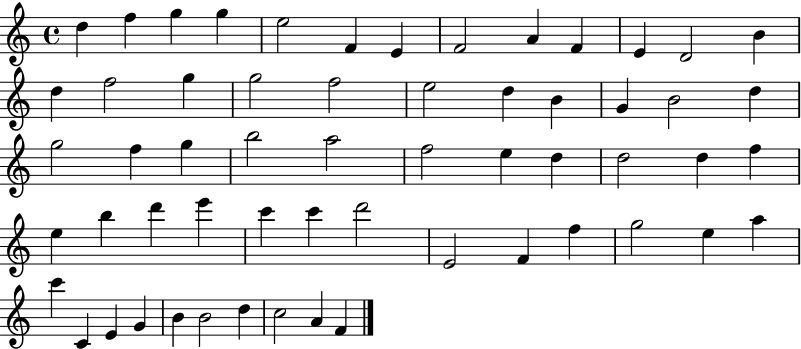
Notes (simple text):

D5/q F5/q G5/q G5/q E5/h F4/q E4/q F4/h A4/q F4/q E4/q D4/h B4/q D5/q F5/h G5/q G5/h F5/h E5/h D5/q B4/q G4/q B4/h D5/q G5/h F5/q G5/q B5/h A5/h F5/h E5/q D5/q D5/h D5/q F5/q E5/q B5/q D6/q E6/q C6/q C6/q D6/h E4/h F4/q F5/q G5/h E5/q A5/q C6/q C4/q E4/q G4/q B4/q B4/h D5/q C5/h A4/q F4/q